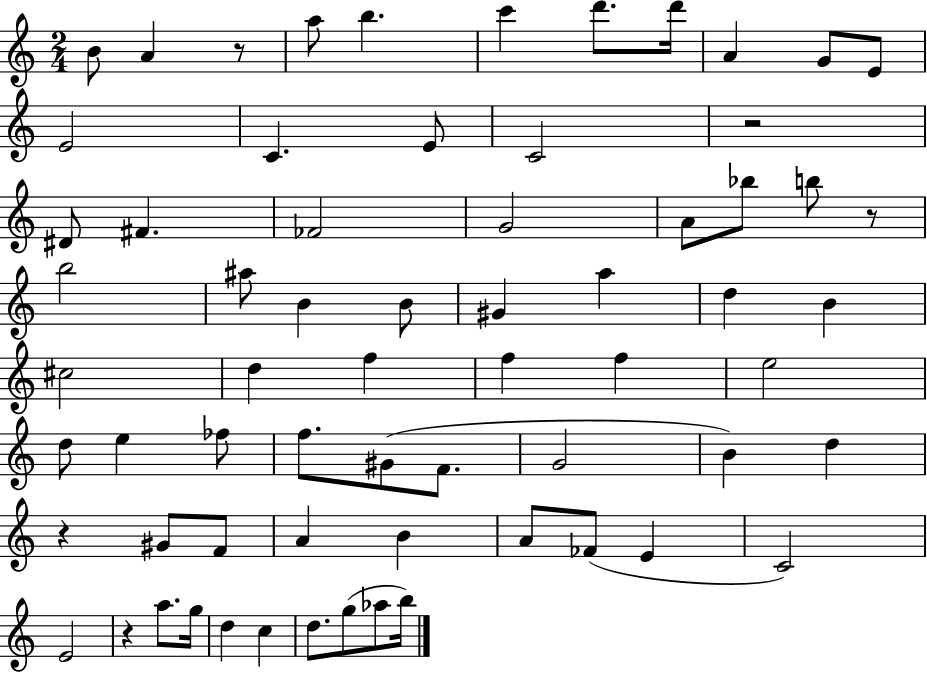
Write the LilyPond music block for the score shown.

{
  \clef treble
  \numericTimeSignature
  \time 2/4
  \key c \major
  b'8 a'4 r8 | a''8 b''4. | c'''4 d'''8. d'''16 | a'4 g'8 e'8 | \break e'2 | c'4. e'8 | c'2 | r2 | \break dis'8 fis'4. | fes'2 | g'2 | a'8 bes''8 b''8 r8 | \break b''2 | ais''8 b'4 b'8 | gis'4 a''4 | d''4 b'4 | \break cis''2 | d''4 f''4 | f''4 f''4 | e''2 | \break d''8 e''4 fes''8 | f''8. gis'8( f'8. | g'2 | b'4) d''4 | \break r4 gis'8 f'8 | a'4 b'4 | a'8 fes'8( e'4 | c'2) | \break e'2 | r4 a''8. g''16 | d''4 c''4 | d''8. g''8( aes''8 b''16) | \break \bar "|."
}